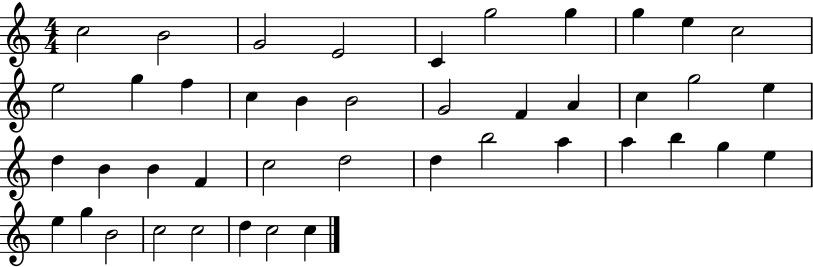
C5/h B4/h G4/h E4/h C4/q G5/h G5/q G5/q E5/q C5/h E5/h G5/q F5/q C5/q B4/q B4/h G4/h F4/q A4/q C5/q G5/h E5/q D5/q B4/q B4/q F4/q C5/h D5/h D5/q B5/h A5/q A5/q B5/q G5/q E5/q E5/q G5/q B4/h C5/h C5/h D5/q C5/h C5/q